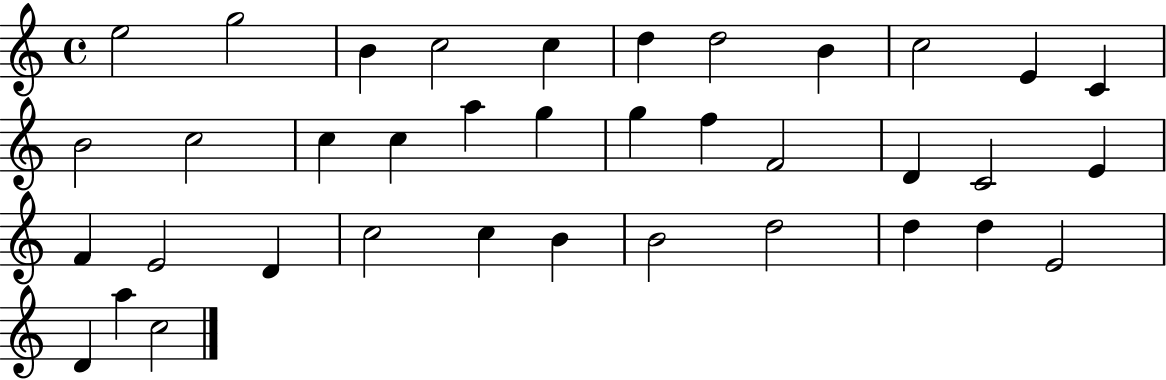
X:1
T:
M:C
L:1/8
K:C
e4 g4 | B2 c4 c2 | d2 d4 B2 | c4 E2 C2 |
B4 c4 | c2 c2 a2 g2 | g2 f2 F4 | D2 C4 E2 |
F2 E4 D2 | c4 c2 B2 | B4 d4 | d2 d2 E4 |
D2 a2 c4 |]